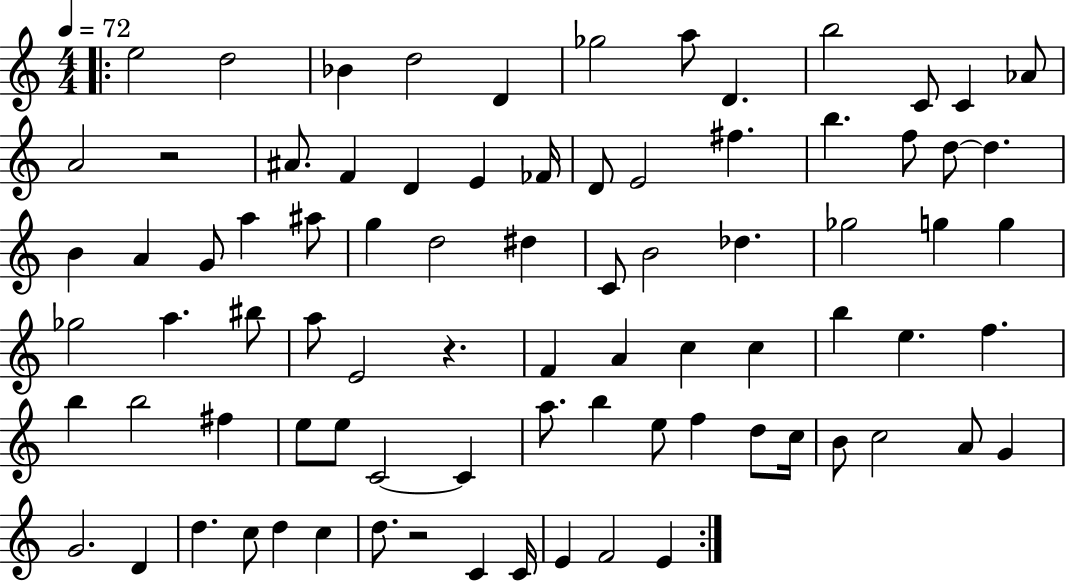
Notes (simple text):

E5/h D5/h Bb4/q D5/h D4/q Gb5/h A5/e D4/q. B5/h C4/e C4/q Ab4/e A4/h R/h A#4/e. F4/q D4/q E4/q Fb4/s D4/e E4/h F#5/q. B5/q. F5/e D5/e D5/q. B4/q A4/q G4/e A5/q A#5/e G5/q D5/h D#5/q C4/e B4/h Db5/q. Gb5/h G5/q G5/q Gb5/h A5/q. B#5/e A5/e E4/h R/q. F4/q A4/q C5/q C5/q B5/q E5/q. F5/q. B5/q B5/h F#5/q E5/e E5/e C4/h C4/q A5/e. B5/q E5/e F5/q D5/e C5/s B4/e C5/h A4/e G4/q G4/h. D4/q D5/q. C5/e D5/q C5/q D5/e. R/h C4/q C4/s E4/q F4/h E4/q